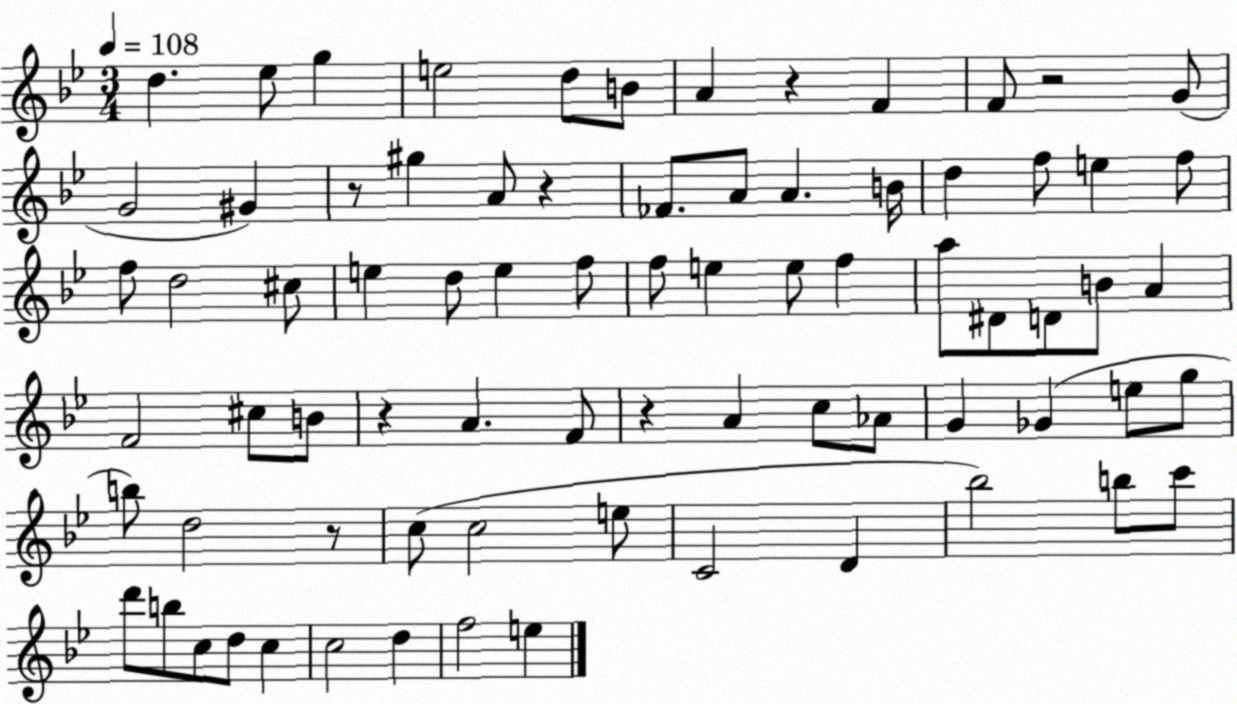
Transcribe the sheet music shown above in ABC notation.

X:1
T:
M:3/4
L:1/8
Q:1/4=108
K:Bb
d3 e g2 | =e4 d =B | A2 z2 F2 | F z4 (G |
G4 ^G2) | z ^g2 A z2 | _F3/2 A A3 =B/2 | d2 f =e2 f |
f d4 ^c | =e2 d =e2 f | f =e2 =e f2 | a ^D =D =B A2 |
F4 ^c =B | z2 A3 F | z2 A2 c _A | G2 (_G2 =e =g |
=b) d4 z | (c c4 =e | C4 D2 | b4) =b c' |
d' =b c d c2 | c4 d2 | f4 =e2 |]